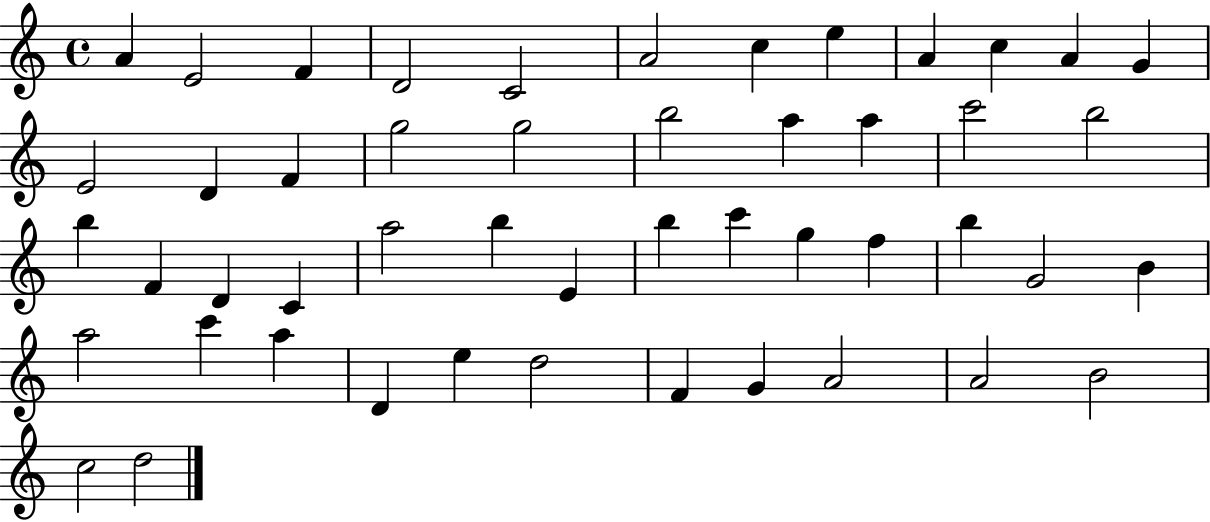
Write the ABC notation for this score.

X:1
T:
M:C
L:1/8
K:C
A2 E4 F2 | D4 C4 | A4 c2 e2 | A2 c2 A2 G2 |
E4 D2 F2 | g4 g4 | b4 a2 a2 | c'4 b4 |
b2 F2 D2 C2 | a4 b2 E2 | b2 c'2 g2 f2 | b2 G4 B2 |
a4 c'2 a2 | D2 e2 d4 | F2 G2 A4 | A4 B4 |
c4 d4 |]